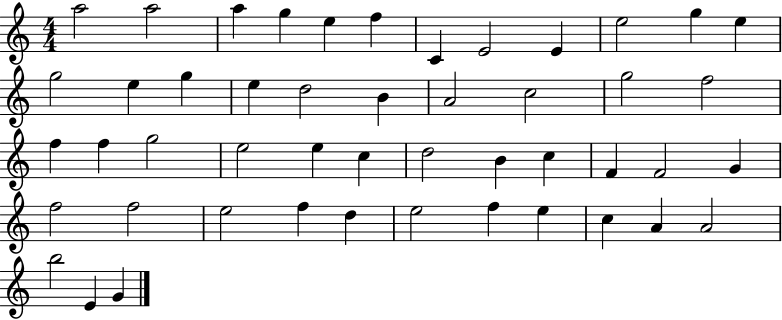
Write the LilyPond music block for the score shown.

{
  \clef treble
  \numericTimeSignature
  \time 4/4
  \key c \major
  a''2 a''2 | a''4 g''4 e''4 f''4 | c'4 e'2 e'4 | e''2 g''4 e''4 | \break g''2 e''4 g''4 | e''4 d''2 b'4 | a'2 c''2 | g''2 f''2 | \break f''4 f''4 g''2 | e''2 e''4 c''4 | d''2 b'4 c''4 | f'4 f'2 g'4 | \break f''2 f''2 | e''2 f''4 d''4 | e''2 f''4 e''4 | c''4 a'4 a'2 | \break b''2 e'4 g'4 | \bar "|."
}